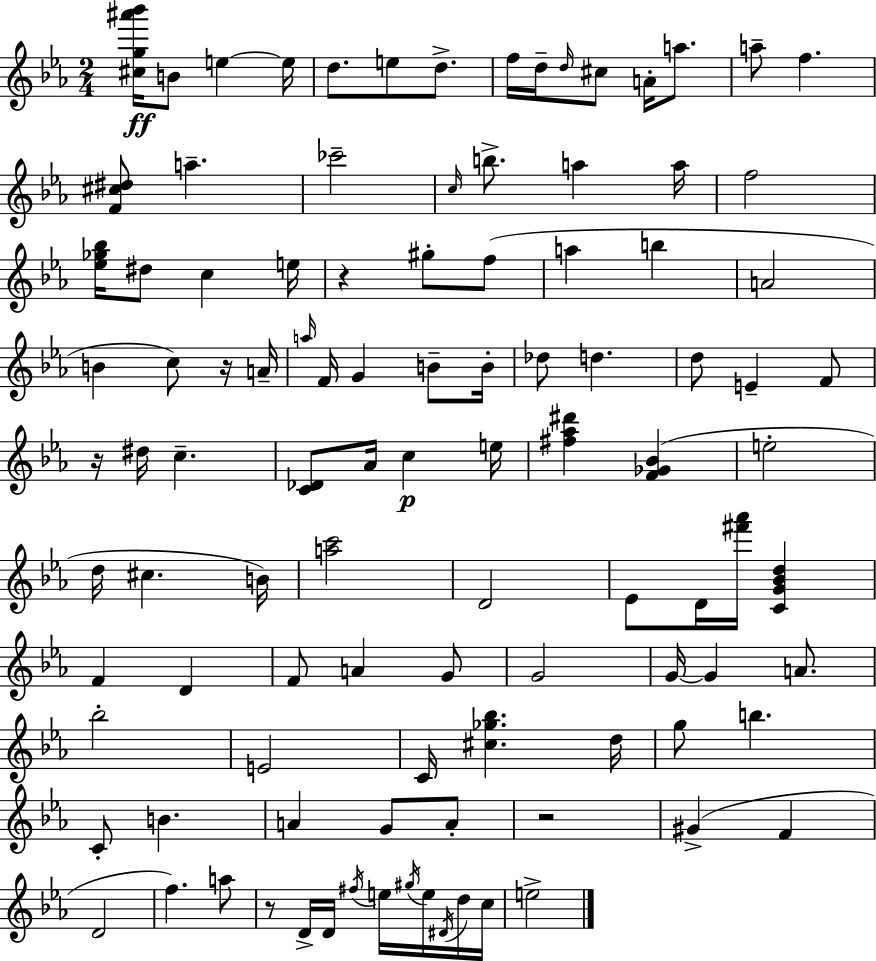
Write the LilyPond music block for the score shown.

{
  \clef treble
  \numericTimeSignature
  \time 2/4
  \key c \minor
  <cis'' g'' ais''' bes'''>16\ff b'8 e''4~ e''16 | d''8. e''8 d''8.-> | f''16 d''16-- \grace { d''16 } cis''8 a'16-. a''8. | a''8-- f''4. | \break <f' cis'' dis''>8 a''4.-- | ces'''2-- | \grace { c''16 } b''8.-> a''4 a''16 | f''2 | \break <ees'' ges'' bes''>16 dis''8 c''4 e''16 | r4 gis''8-. f''8( | a''4 b''4 | a'2 | \break b'4 c''8) r16 a'16-- | \grace { a''16 } f'16 g'4 b'8-- b'16-. | des''8 d''4. | d''8 e'4-- f'8 | \break r16 dis''16 c''4.-- | <c' des'>8 aes'16 c''4\p e''16 | <fis'' aes'' dis'''>4 <f' ges' bes'>4( | e''2-. | \break d''16 cis''4. b'16) | <a'' c'''>2 | d'2 | ees'8 d'16 <fis''' aes'''>16 <c' g' bes' d''>4 | \break f'4 d'4 | f'8 a'4 g'8 | g'2 | g'16~ g'4 a'8. | \break bes''2-. | e'2 | c'16 <cis'' ges'' bes''>4. d''16 | g''8 b''4. | \break c'8-. b'4. | a'4 g'8 a'8-. | r2 | gis'4->( f'4 | \break d'2 | f''4.) a''8 | r8 d'16-> d'16 \acciaccatura { fis''16 } e''16 \acciaccatura { gis''16 } e''16 \acciaccatura { dis'16 } d''16 c''16 | e''2-> | \break \bar "|."
}